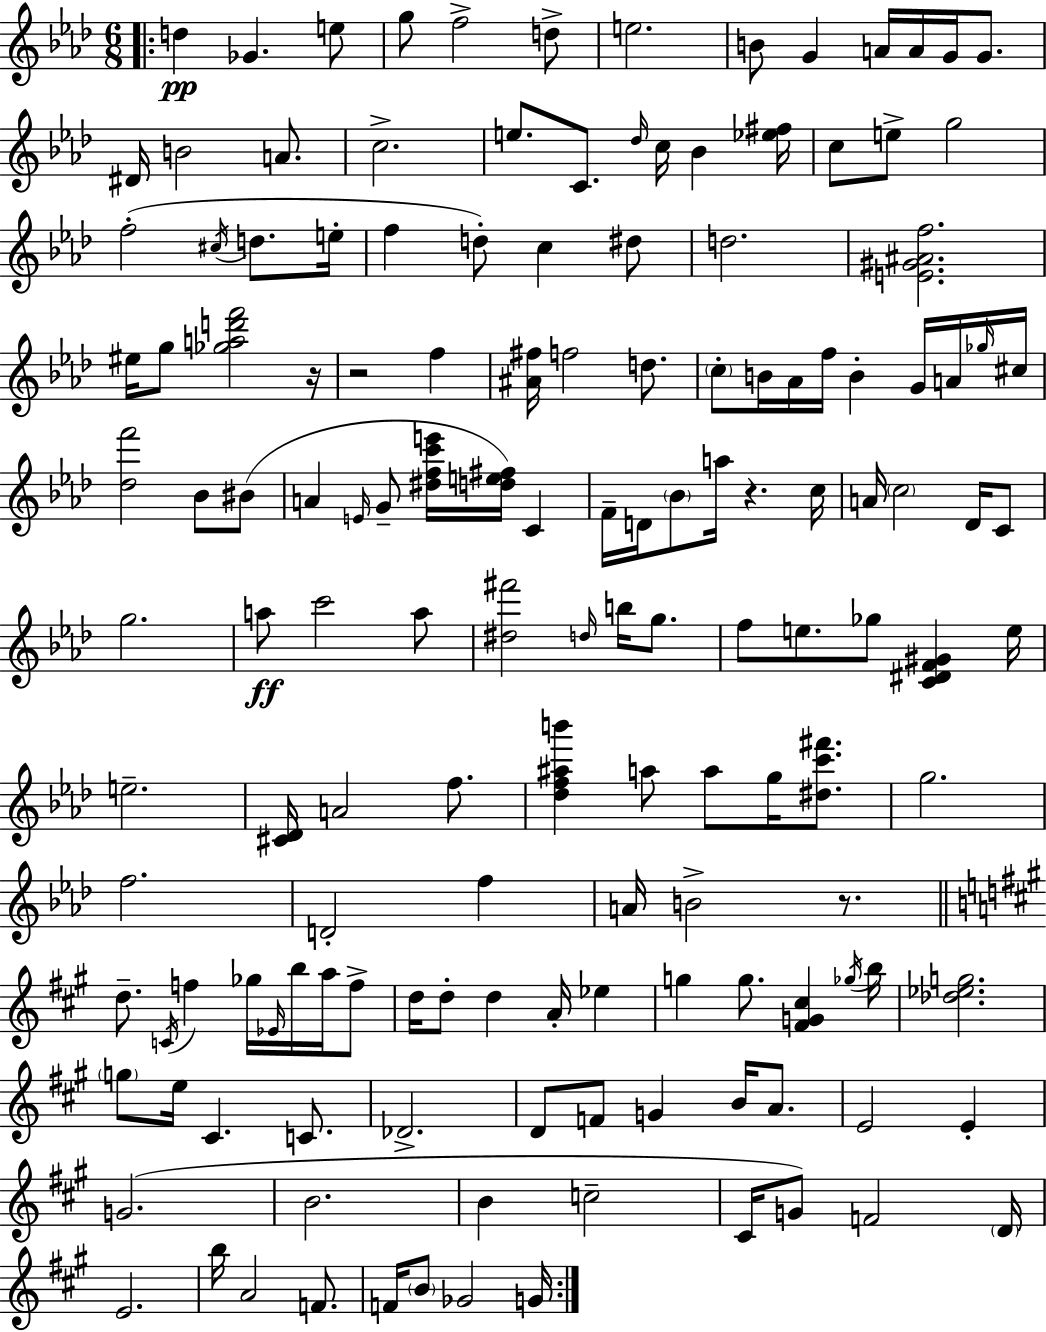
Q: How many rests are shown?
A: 4